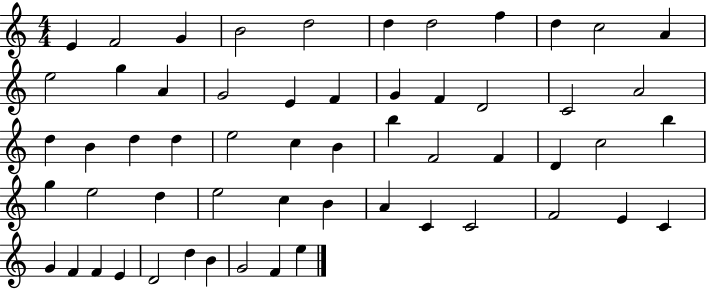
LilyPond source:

{
  \clef treble
  \numericTimeSignature
  \time 4/4
  \key c \major
  e'4 f'2 g'4 | b'2 d''2 | d''4 d''2 f''4 | d''4 c''2 a'4 | \break e''2 g''4 a'4 | g'2 e'4 f'4 | g'4 f'4 d'2 | c'2 a'2 | \break d''4 b'4 d''4 d''4 | e''2 c''4 b'4 | b''4 f'2 f'4 | d'4 c''2 b''4 | \break g''4 e''2 d''4 | e''2 c''4 b'4 | a'4 c'4 c'2 | f'2 e'4 c'4 | \break g'4 f'4 f'4 e'4 | d'2 d''4 b'4 | g'2 f'4 e''4 | \bar "|."
}